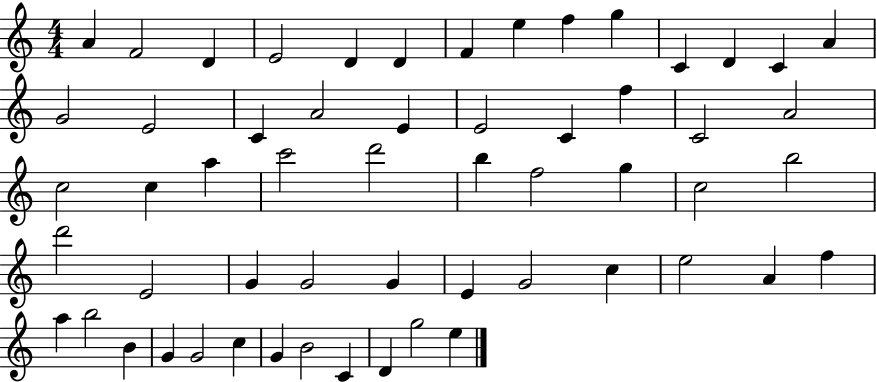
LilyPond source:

{
  \clef treble
  \numericTimeSignature
  \time 4/4
  \key c \major
  a'4 f'2 d'4 | e'2 d'4 d'4 | f'4 e''4 f''4 g''4 | c'4 d'4 c'4 a'4 | \break g'2 e'2 | c'4 a'2 e'4 | e'2 c'4 f''4 | c'2 a'2 | \break c''2 c''4 a''4 | c'''2 d'''2 | b''4 f''2 g''4 | c''2 b''2 | \break d'''2 e'2 | g'4 g'2 g'4 | e'4 g'2 c''4 | e''2 a'4 f''4 | \break a''4 b''2 b'4 | g'4 g'2 c''4 | g'4 b'2 c'4 | d'4 g''2 e''4 | \break \bar "|."
}